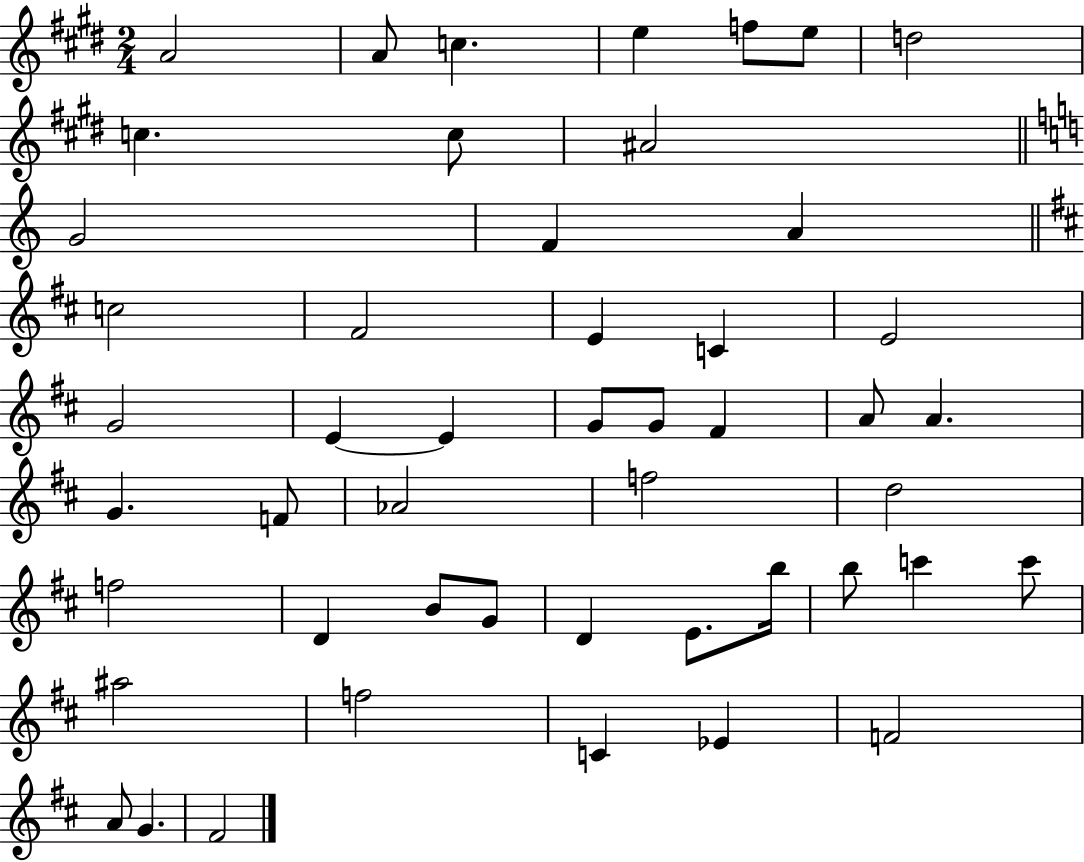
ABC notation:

X:1
T:
M:2/4
L:1/8
K:E
A4 | A =c3 | e2 =f e | =d4 |
=c3 =c | ^A4 ||
K:C
G4 | F2 A2 ||
K:D
=c4 | F4 | E2 =C2 | E4 |
G4 | E2- E2 | G G F2 | A A3 |
G3 =F | _A4 | =f4 | d4 |
=f4 | D2 B G | D2 E3/2 b/2 | b =c'2 =c' |
^a4 | =f4 | =C2 _E2 | =F4 |
A G3 | F4 |]